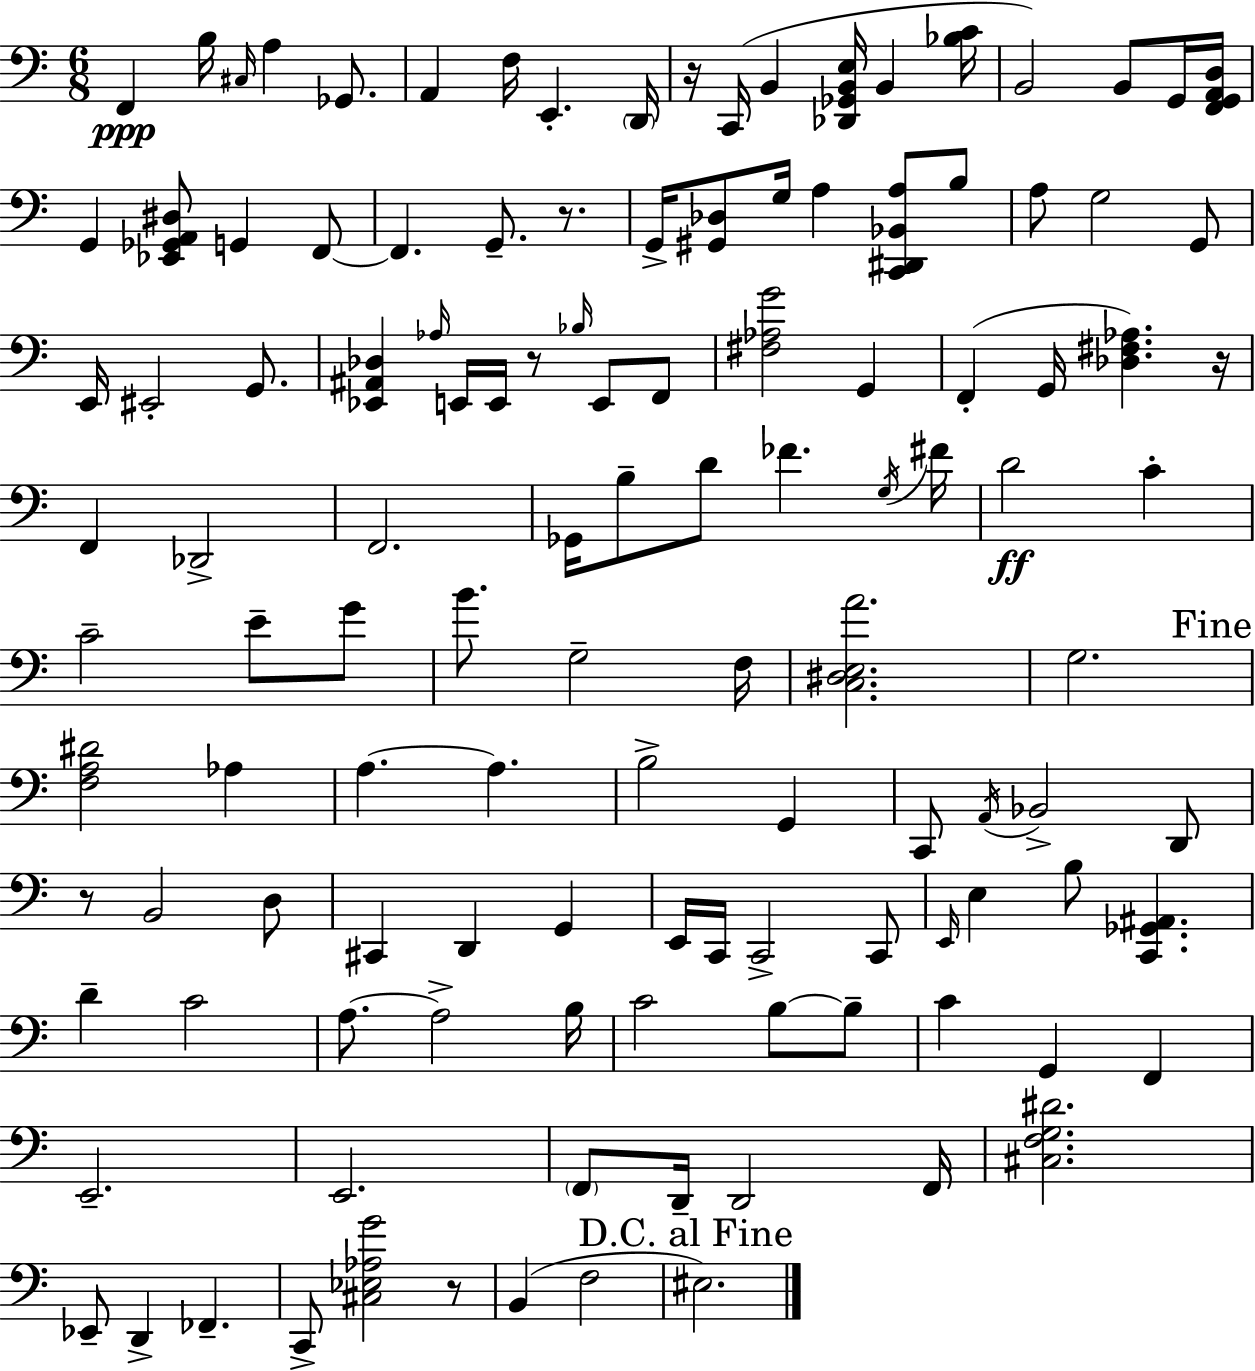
F2/q B3/s {C#3/s} A3/q Gb2/e. A2/q F3/s E2/q. D2/s R/s C2/s B2/q [Db2,Gb2,B2,E3]/s B2/q [Bb3,C4]/s B2/h B2/e G2/s [F2,G2,A2,D3]/s G2/q [Eb2,Gb2,A2,D#3]/e G2/q F2/e F2/q. G2/e. R/e. G2/s [G#2,Db3]/e G3/s A3/q [C2,D#2,Bb2,A3]/e B3/e A3/e G3/h G2/e E2/s E#2/h G2/e. [Eb2,A#2,Db3]/q {Ab3/s} E2/s E2/s R/e {Bb3/s} E2/e F2/e [F#3,Ab3,G4]/h G2/q F2/q G2/s [Db3,F#3,Ab3]/q. R/s F2/q Db2/h F2/h. Gb2/s B3/e D4/e Fb4/q. {G3/s} F#4/s D4/h C4/q C4/h E4/e G4/e B4/e. G3/h F3/s [C3,D#3,E3,A4]/h. G3/h. [F3,A3,D#4]/h Ab3/q A3/q. A3/q. B3/h G2/q C2/e {A2/s} Bb2/h D2/e R/e B2/h D3/e C#2/q D2/q G2/q E2/s C2/s C2/h C2/e {E2/s} E3/q B3/e [C2,Gb2,A#2]/q. D4/q C4/h A3/e. A3/h B3/s C4/h B3/e B3/e C4/q G2/q F2/q E2/h. E2/h. F2/e D2/s D2/h F2/s [C#3,F3,G3,D#4]/h. Eb2/e D2/q Fb2/q. C2/e [C#3,Eb3,Ab3,G4]/h R/e B2/q F3/h E#3/h.